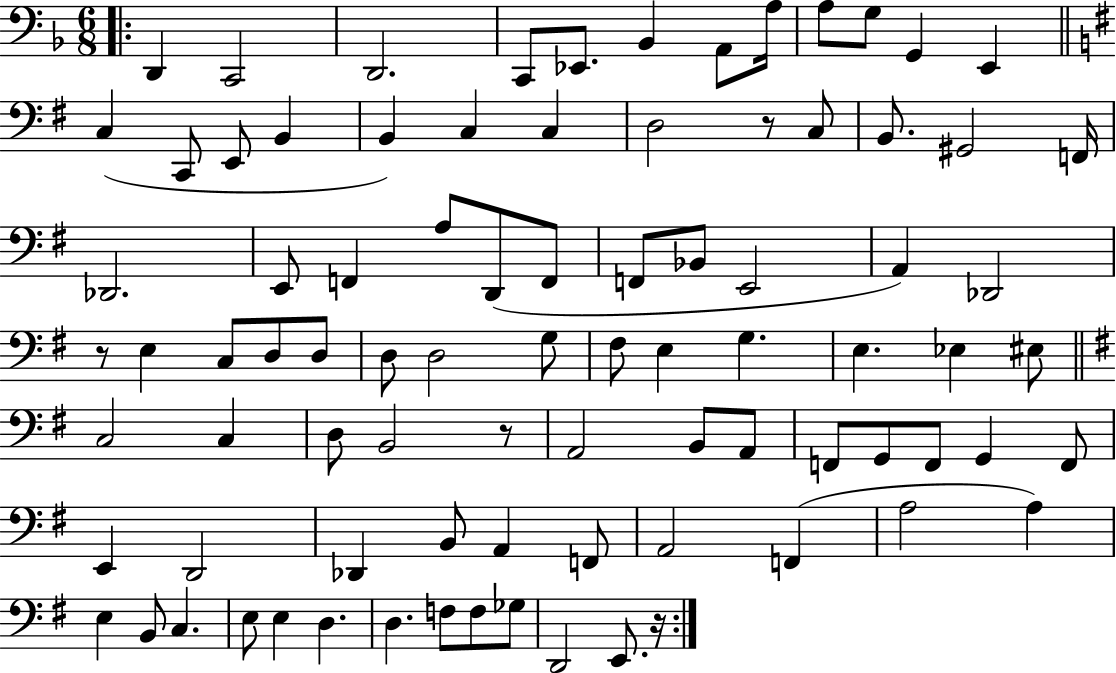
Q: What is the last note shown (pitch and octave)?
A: E2